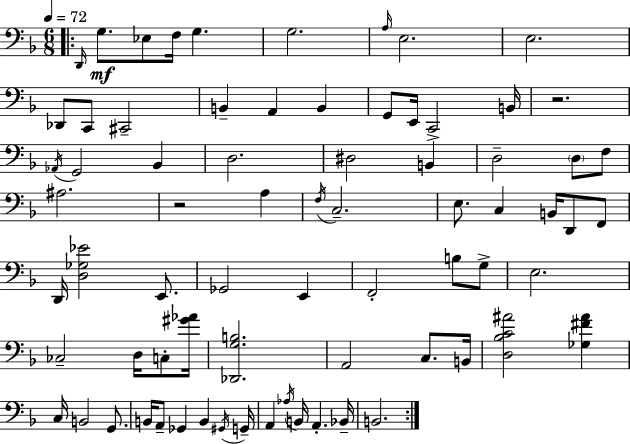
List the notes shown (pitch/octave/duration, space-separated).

{D2/s} G3/e. Eb3/e F3/s G3/q. G3/h. {A3/s} E3/h. E3/h. Db2/e C2/e C#2/h B2/q A2/q B2/q G2/e E2/s C2/h B2/s R/h. {Ab2/s} G2/h Bb2/q D3/h. D#3/h B2/q D3/h D3/e F3/e A#3/h. R/h A3/q {F3/s} C3/h. E3/e. C3/q B2/s D2/e F2/e D2/s [D3,Gb3,Eb4]/h E2/e. Gb2/h E2/q F2/h B3/e G3/e E3/h. Cb3/h D3/s C3/e [G#4,Ab4]/s [Db2,G3,B3]/h. A2/h C3/e. B2/s [D3,Bb3,C4,A#4]/h [Gb3,F#4,A#4]/q C3/s B2/h G2/e. B2/s A2/e Gb2/q B2/q {G#2/s} G2/s A2/q {Ab3/s} B2/s A2/q. Bb2/s B2/h.